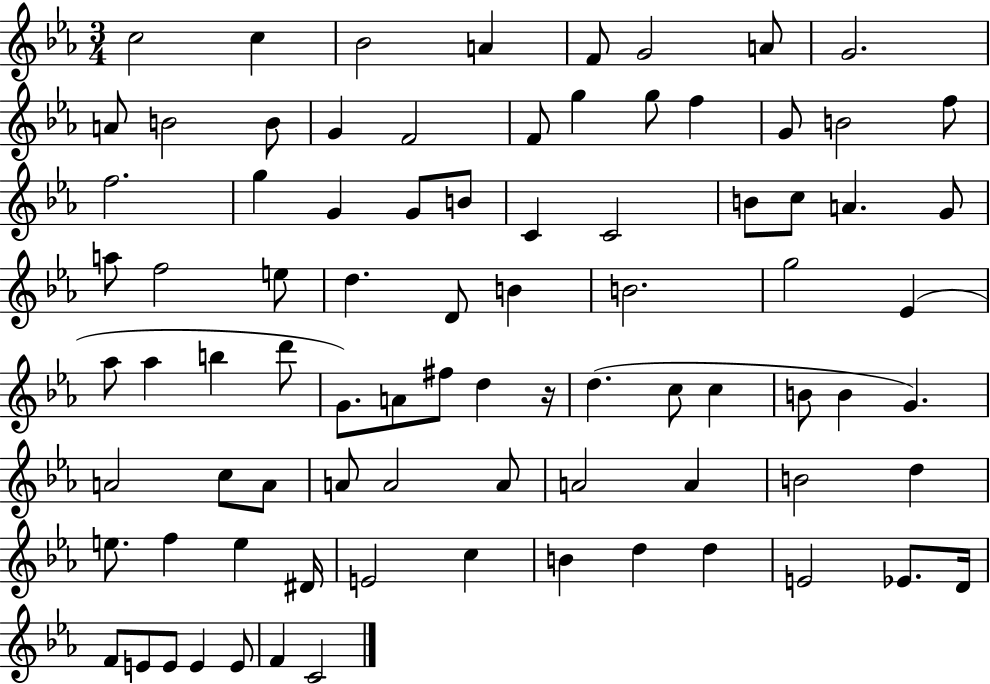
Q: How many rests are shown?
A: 1